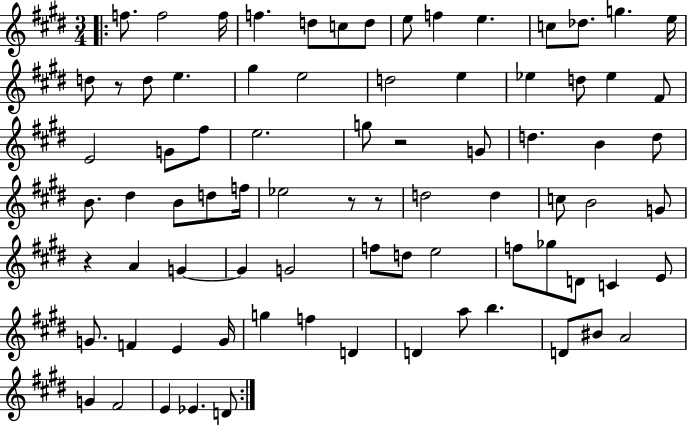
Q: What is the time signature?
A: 3/4